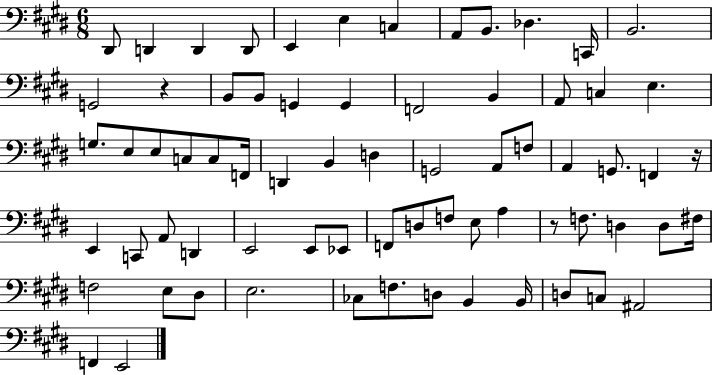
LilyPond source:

{
  \clef bass
  \numericTimeSignature
  \time 6/8
  \key e \major
  dis,8 d,4 d,4 d,8 | e,4 e4 c4 | a,8 b,8. des4. c,16 | b,2. | \break g,2 r4 | b,8 b,8 g,4 g,4 | f,2 b,4 | a,8 c4 e4. | \break g8. e8 e8 c8 c8 f,16 | d,4 b,4 d4 | g,2 a,8 f8 | a,4 g,8. f,4 r16 | \break e,4 c,8 a,8 d,4 | e,2 e,8 ees,8 | f,8 d8 f8 e8 a4 | r8 f8. d4 d8 fis16 | \break f2 e8 dis8 | e2. | ces8 f8. d8 b,4 b,16 | d8 c8 ais,2 | \break f,4 e,2 | \bar "|."
}